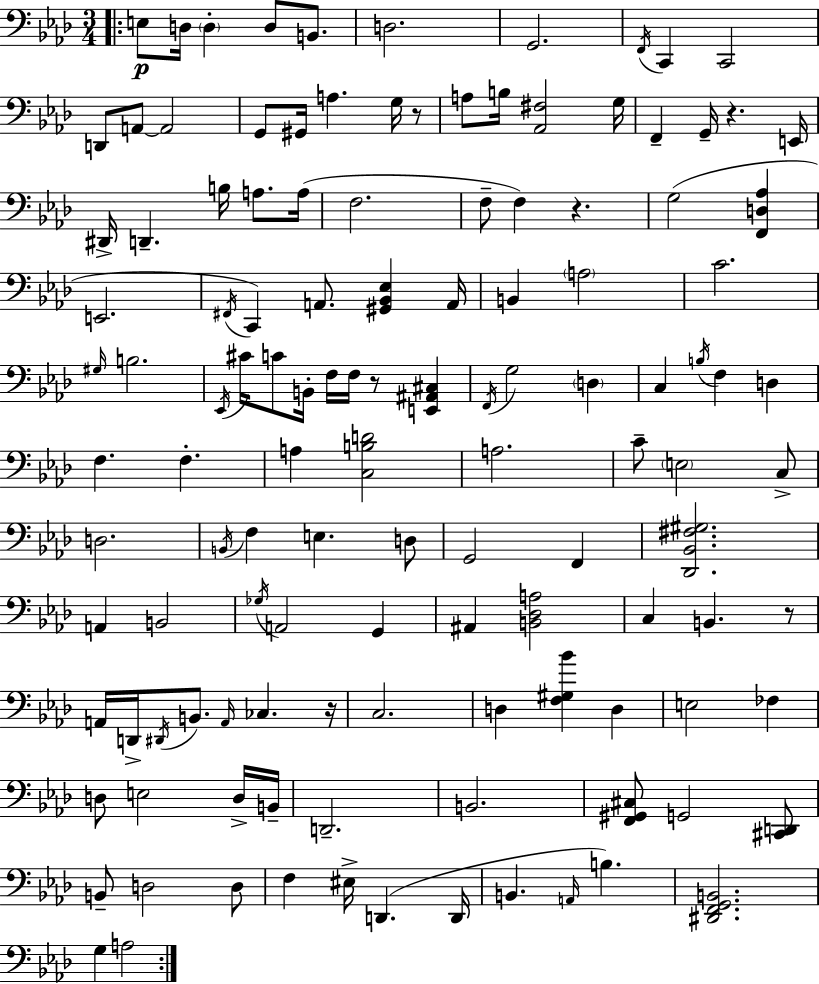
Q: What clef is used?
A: bass